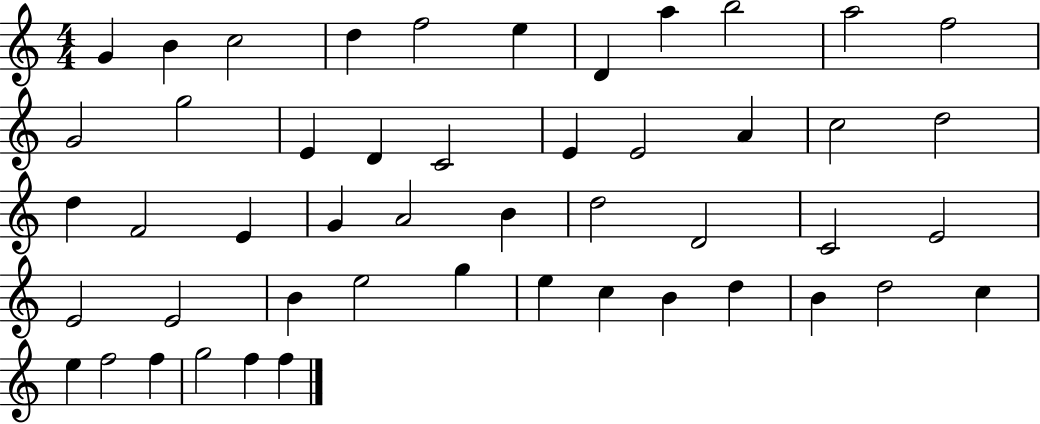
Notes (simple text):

G4/q B4/q C5/h D5/q F5/h E5/q D4/q A5/q B5/h A5/h F5/h G4/h G5/h E4/q D4/q C4/h E4/q E4/h A4/q C5/h D5/h D5/q F4/h E4/q G4/q A4/h B4/q D5/h D4/h C4/h E4/h E4/h E4/h B4/q E5/h G5/q E5/q C5/q B4/q D5/q B4/q D5/h C5/q E5/q F5/h F5/q G5/h F5/q F5/q